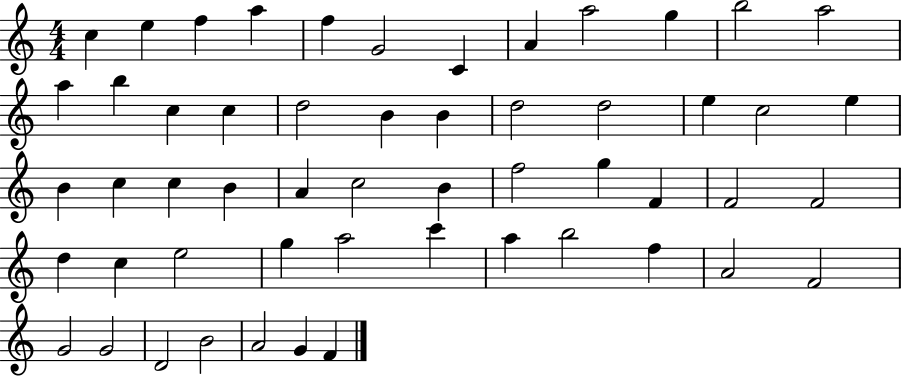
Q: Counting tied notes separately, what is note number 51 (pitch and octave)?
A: B4